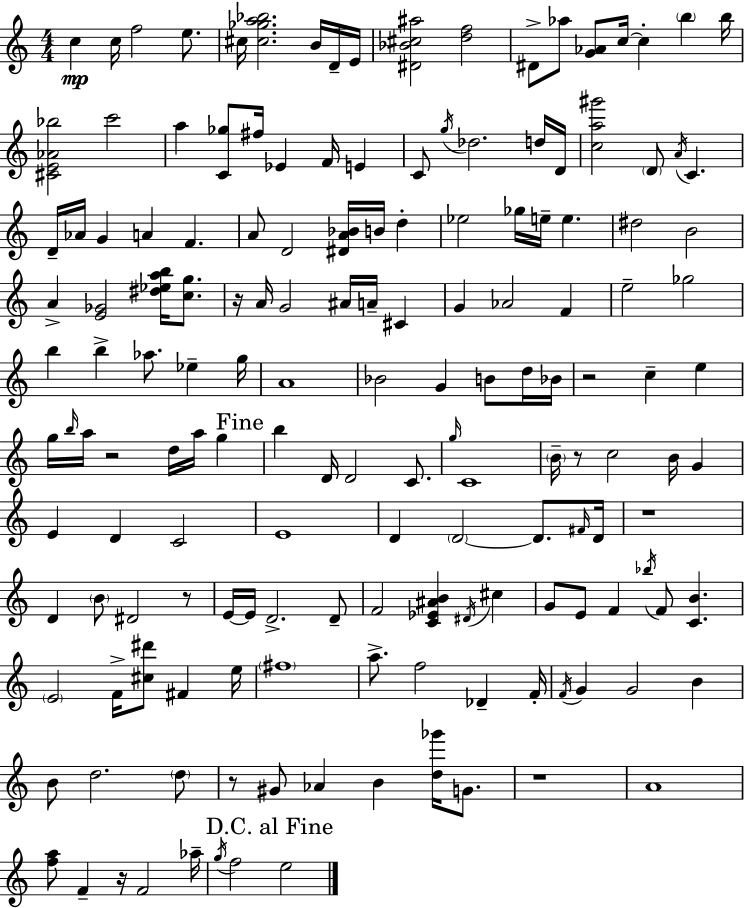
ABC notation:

X:1
T:
M:4/4
L:1/8
K:Am
!mp!c2 c/2 f4 e3/2 | ^c/2 [^c_ga_b]6 =B/2 !tenuto!D/2 E/2 | [^D_B^c^a]4 [=df]4 | !accent!^D _a [G_A] c/2- .c2 b2 b/2 |
[^CE_A_b]4 =c'4 | a2 [C_g] ^f/2 _E2 =F/2 =E2 | C {/g/2} _d6 =d/2 =D/2 | [ca^g']4 D {/A/2} C3 |
!tenuto!D/2 _A/2 G2 =A2 F3 | A D4 [^DA_B]/2 =B/2 .=d2 | _e4 _g/2 !tenuto!=e/2 =e3 | ^d4 B4 |
!accent!A2 [E_G]4 [^d_eab]/2 [c=g]3/2 | z/2 A/2 G4 ^A/2 !tenuto!=A/2 ^C2 | G2 _A4 F2 | !tenuto!e4 _g4 |
b2 !accent!b2 _a3/2 !tenuto!_e2 g/2 | A8 | _B4 G2 =B d/2 _B/2 | z4 !tenuto!c2 e2 |
g/2 {b/2} a/2 z4 d/2 a/2 g2 "^Fine"| b2 D/2 D4 C3/2 | {g/2} C8 | !tenuto!B/2 z c4 B/2 G2 |
E2 D2 C4 | E8 | D2 D4- D3/2 {^F/2} D/2 | z8 |
D2 B ^D4 z | E/2- E/2 !accent!D6 !tenuto!D | F4 [C_E^AB]2 {/^D/2} ^c2 | G E F2 {/_b/2} F [C=B]3 |
E4 !accent!F/2 [^c^d'] ^F2 e/2 | ^f8 | !accent!a3/2 f4 !tenuto!_D2 .F/2 | {/F/2} G2 G4 B2 |
B d6 d | z ^G _A2 B2 [d_g']/2 =G3/2 | z8 | A8 |
[fa] !tenuto!F2 z/2 F4 !tenuto!_a/2 | {/g/2} f4 e4 "^D.C. al Fine"|]